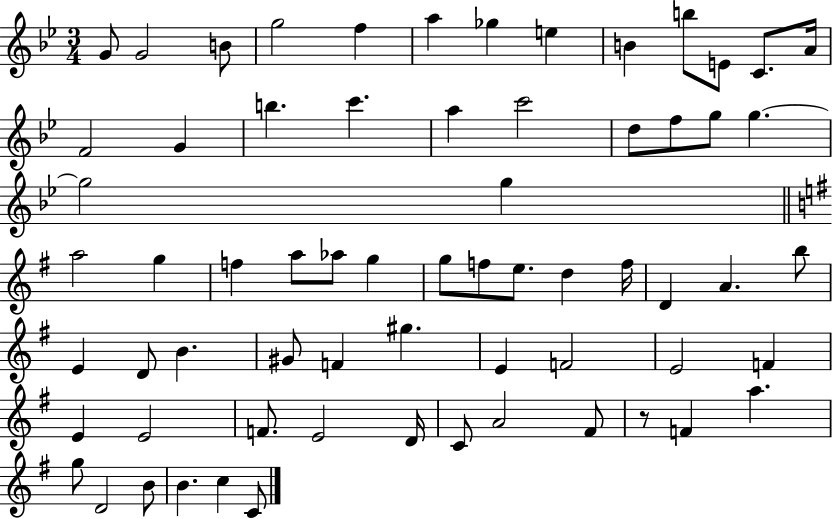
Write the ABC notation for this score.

X:1
T:
M:3/4
L:1/8
K:Bb
G G4 =B | g4 f2 | a2 _g2 =e2 | =B2 =b =E C3/2 A/2 |
F4 G2 | =b3 c'3 | a2 c'4 | d f g g3- |
g4 g2 ||
K:G
a4 g2 | =f2 a _a g2 | g =f e3/2 d2 =f/2 | D2 A3 b |
E2 D B3 | ^G =F2 ^g3 | E2 =F4 | E4 =F2 |
E2 E4 | =F3/2 E4 D/2 | C A4 F | z =F2 a3 |
g D4 B | B3 c2 C |]